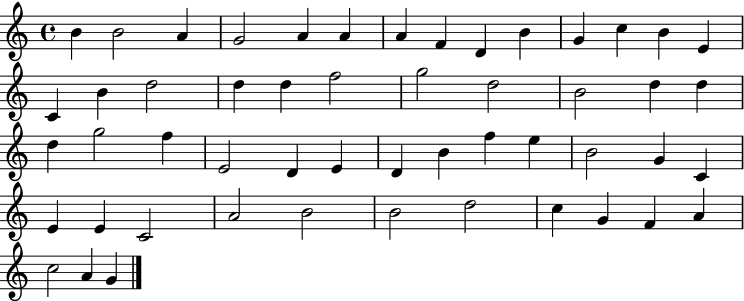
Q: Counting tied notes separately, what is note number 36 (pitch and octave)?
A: B4